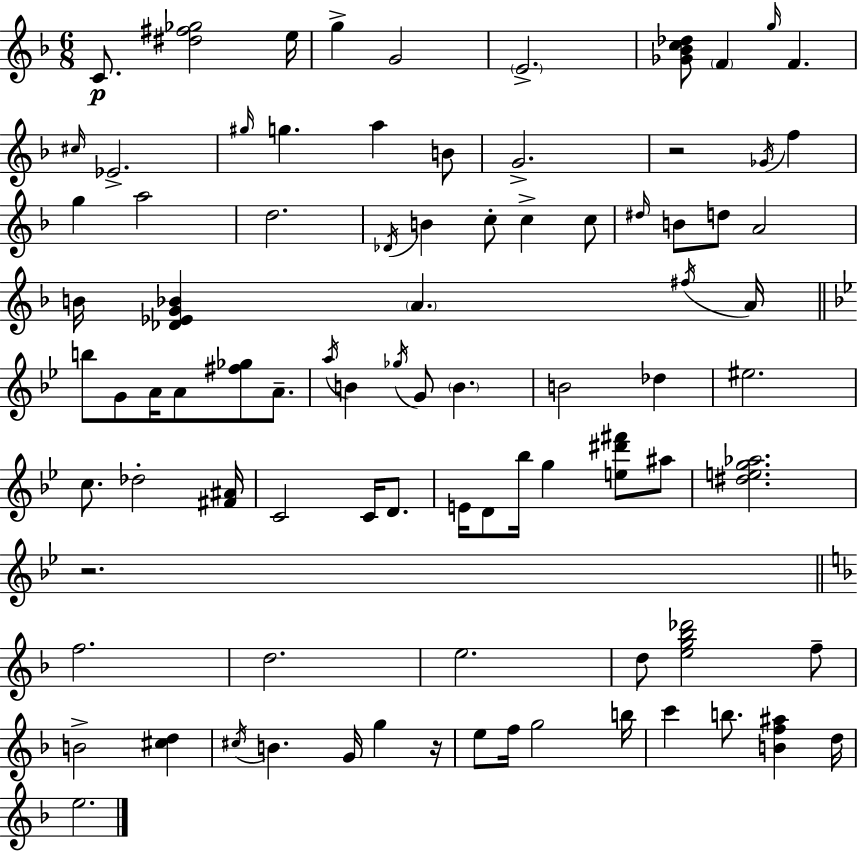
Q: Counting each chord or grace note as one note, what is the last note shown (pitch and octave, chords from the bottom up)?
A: E5